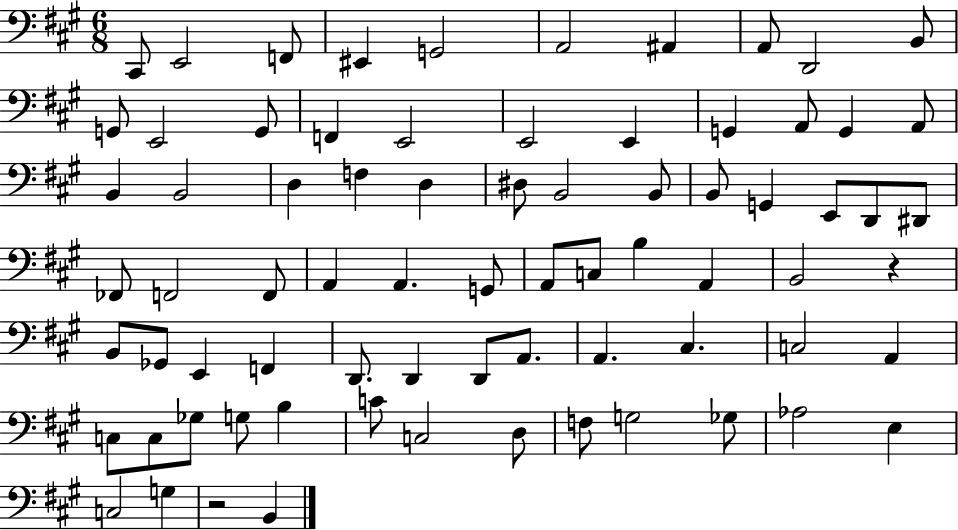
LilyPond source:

{
  \clef bass
  \numericTimeSignature
  \time 6/8
  \key a \major
  cis,8 e,2 f,8 | eis,4 g,2 | a,2 ais,4 | a,8 d,2 b,8 | \break g,8 e,2 g,8 | f,4 e,2 | e,2 e,4 | g,4 a,8 g,4 a,8 | \break b,4 b,2 | d4 f4 d4 | dis8 b,2 b,8 | b,8 g,4 e,8 d,8 dis,8 | \break fes,8 f,2 f,8 | a,4 a,4. g,8 | a,8 c8 b4 a,4 | b,2 r4 | \break b,8 ges,8 e,4 f,4 | d,8. d,4 d,8 a,8. | a,4. cis4. | c2 a,4 | \break c8 c8 ges8 g8 b4 | c'8 c2 d8 | f8 g2 ges8 | aes2 e4 | \break c2 g4 | r2 b,4 | \bar "|."
}